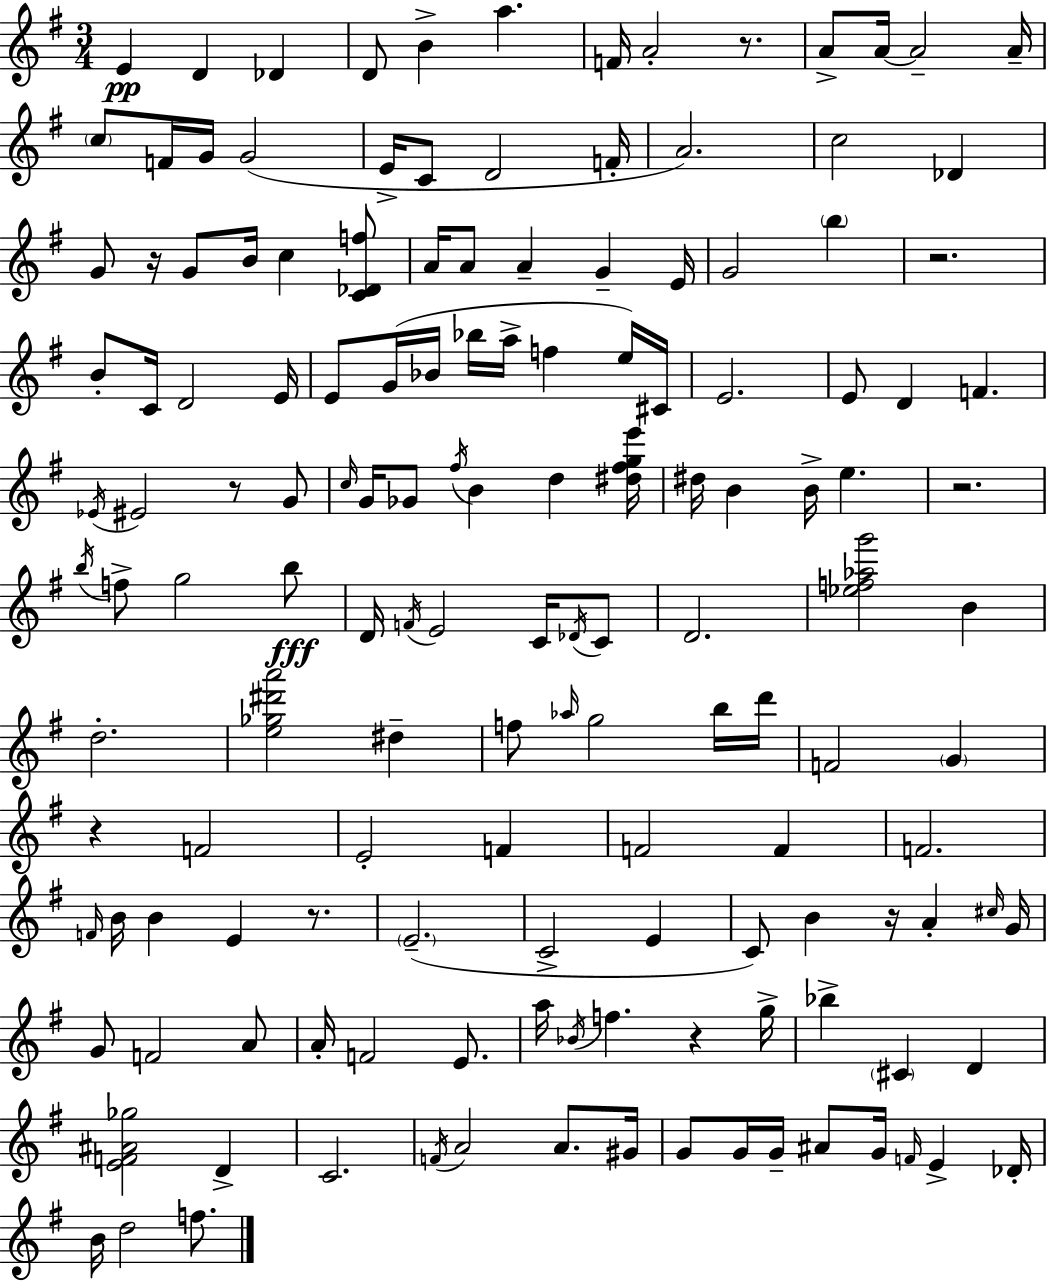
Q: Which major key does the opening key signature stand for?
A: G major